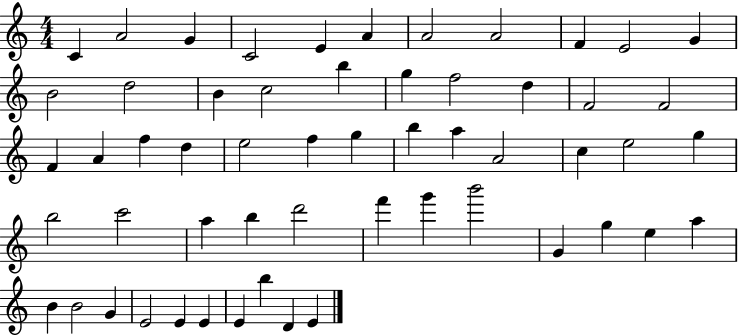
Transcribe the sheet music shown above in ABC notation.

X:1
T:
M:4/4
L:1/8
K:C
C2 A4 G2 | C4 E2 A2 | A4 A4 | F2 E4 G2 |
B4 d4 | B2 c4 b2 | g2 f4 d2 | F4 F4 |
F2 A2 f2 d2 | e4 f2 g2 | b2 a2 A4 | c2 e4 g2 |
b4 c'4 | a2 b2 d'4 | f'2 g'2 b'4 | G2 g2 e2 a2 |
B2 B4 G2 | E4 E2 E2 | E2 b2 D2 E2 |]